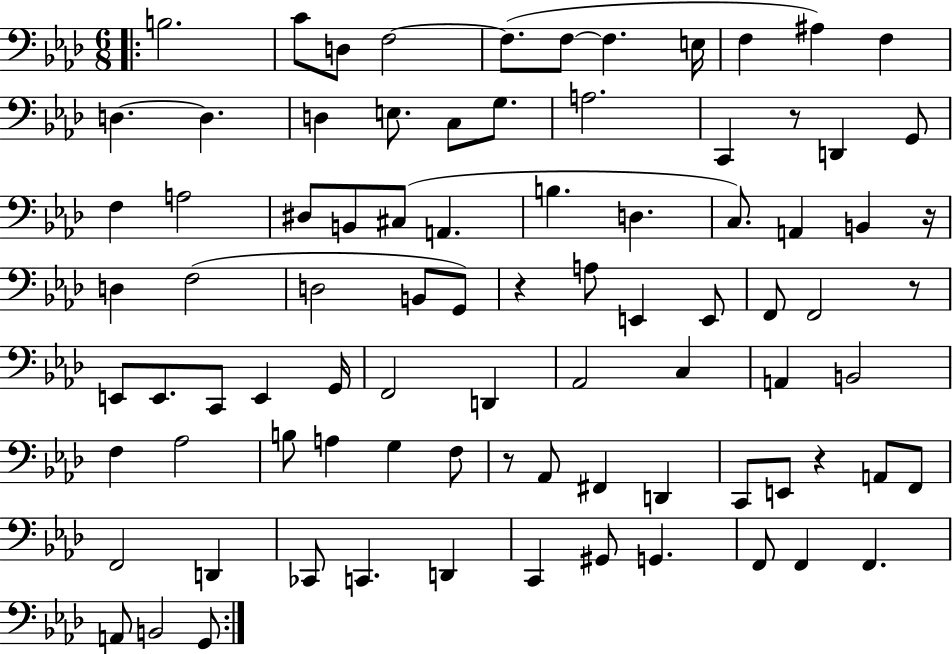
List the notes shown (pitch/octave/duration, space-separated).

B3/h. C4/e D3/e F3/h F3/e. F3/e F3/q. E3/s F3/q A#3/q F3/q D3/q. D3/q. D3/q E3/e. C3/e G3/e. A3/h. C2/q R/e D2/q G2/e F3/q A3/h D#3/e B2/e C#3/e A2/q. B3/q. D3/q. C3/e. A2/q B2/q R/s D3/q F3/h D3/h B2/e G2/e R/q A3/e E2/q E2/e F2/e F2/h R/e E2/e E2/e. C2/e E2/q G2/s F2/h D2/q Ab2/h C3/q A2/q B2/h F3/q Ab3/h B3/e A3/q G3/q F3/e R/e Ab2/e F#2/q D2/q C2/e E2/e R/q A2/e F2/e F2/h D2/q Cb2/e C2/q. D2/q C2/q G#2/e G2/q. F2/e F2/q F2/q. A2/e B2/h G2/e